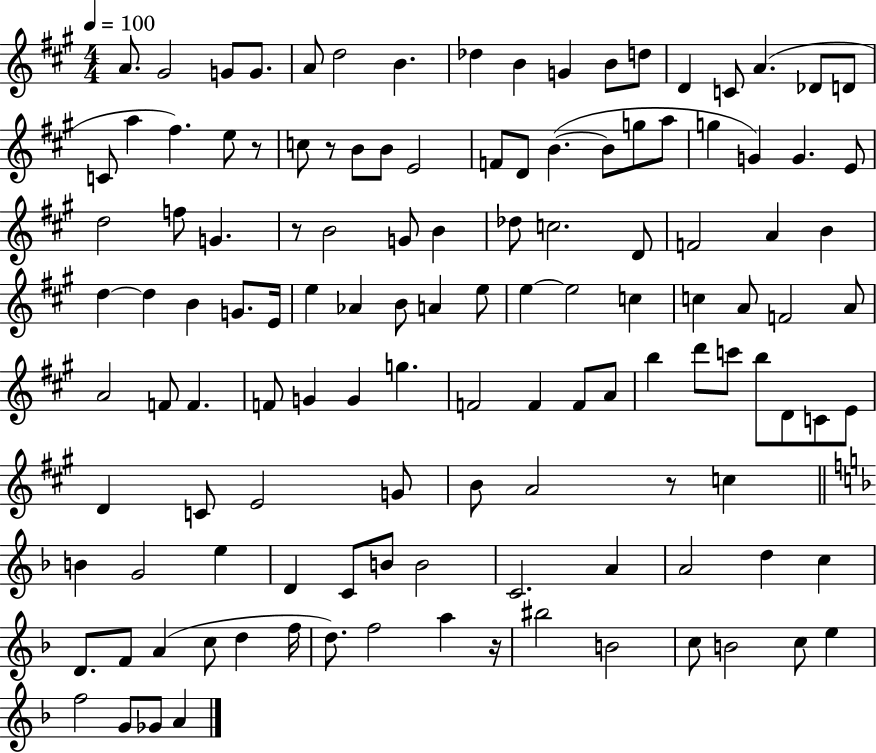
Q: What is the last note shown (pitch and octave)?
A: A4